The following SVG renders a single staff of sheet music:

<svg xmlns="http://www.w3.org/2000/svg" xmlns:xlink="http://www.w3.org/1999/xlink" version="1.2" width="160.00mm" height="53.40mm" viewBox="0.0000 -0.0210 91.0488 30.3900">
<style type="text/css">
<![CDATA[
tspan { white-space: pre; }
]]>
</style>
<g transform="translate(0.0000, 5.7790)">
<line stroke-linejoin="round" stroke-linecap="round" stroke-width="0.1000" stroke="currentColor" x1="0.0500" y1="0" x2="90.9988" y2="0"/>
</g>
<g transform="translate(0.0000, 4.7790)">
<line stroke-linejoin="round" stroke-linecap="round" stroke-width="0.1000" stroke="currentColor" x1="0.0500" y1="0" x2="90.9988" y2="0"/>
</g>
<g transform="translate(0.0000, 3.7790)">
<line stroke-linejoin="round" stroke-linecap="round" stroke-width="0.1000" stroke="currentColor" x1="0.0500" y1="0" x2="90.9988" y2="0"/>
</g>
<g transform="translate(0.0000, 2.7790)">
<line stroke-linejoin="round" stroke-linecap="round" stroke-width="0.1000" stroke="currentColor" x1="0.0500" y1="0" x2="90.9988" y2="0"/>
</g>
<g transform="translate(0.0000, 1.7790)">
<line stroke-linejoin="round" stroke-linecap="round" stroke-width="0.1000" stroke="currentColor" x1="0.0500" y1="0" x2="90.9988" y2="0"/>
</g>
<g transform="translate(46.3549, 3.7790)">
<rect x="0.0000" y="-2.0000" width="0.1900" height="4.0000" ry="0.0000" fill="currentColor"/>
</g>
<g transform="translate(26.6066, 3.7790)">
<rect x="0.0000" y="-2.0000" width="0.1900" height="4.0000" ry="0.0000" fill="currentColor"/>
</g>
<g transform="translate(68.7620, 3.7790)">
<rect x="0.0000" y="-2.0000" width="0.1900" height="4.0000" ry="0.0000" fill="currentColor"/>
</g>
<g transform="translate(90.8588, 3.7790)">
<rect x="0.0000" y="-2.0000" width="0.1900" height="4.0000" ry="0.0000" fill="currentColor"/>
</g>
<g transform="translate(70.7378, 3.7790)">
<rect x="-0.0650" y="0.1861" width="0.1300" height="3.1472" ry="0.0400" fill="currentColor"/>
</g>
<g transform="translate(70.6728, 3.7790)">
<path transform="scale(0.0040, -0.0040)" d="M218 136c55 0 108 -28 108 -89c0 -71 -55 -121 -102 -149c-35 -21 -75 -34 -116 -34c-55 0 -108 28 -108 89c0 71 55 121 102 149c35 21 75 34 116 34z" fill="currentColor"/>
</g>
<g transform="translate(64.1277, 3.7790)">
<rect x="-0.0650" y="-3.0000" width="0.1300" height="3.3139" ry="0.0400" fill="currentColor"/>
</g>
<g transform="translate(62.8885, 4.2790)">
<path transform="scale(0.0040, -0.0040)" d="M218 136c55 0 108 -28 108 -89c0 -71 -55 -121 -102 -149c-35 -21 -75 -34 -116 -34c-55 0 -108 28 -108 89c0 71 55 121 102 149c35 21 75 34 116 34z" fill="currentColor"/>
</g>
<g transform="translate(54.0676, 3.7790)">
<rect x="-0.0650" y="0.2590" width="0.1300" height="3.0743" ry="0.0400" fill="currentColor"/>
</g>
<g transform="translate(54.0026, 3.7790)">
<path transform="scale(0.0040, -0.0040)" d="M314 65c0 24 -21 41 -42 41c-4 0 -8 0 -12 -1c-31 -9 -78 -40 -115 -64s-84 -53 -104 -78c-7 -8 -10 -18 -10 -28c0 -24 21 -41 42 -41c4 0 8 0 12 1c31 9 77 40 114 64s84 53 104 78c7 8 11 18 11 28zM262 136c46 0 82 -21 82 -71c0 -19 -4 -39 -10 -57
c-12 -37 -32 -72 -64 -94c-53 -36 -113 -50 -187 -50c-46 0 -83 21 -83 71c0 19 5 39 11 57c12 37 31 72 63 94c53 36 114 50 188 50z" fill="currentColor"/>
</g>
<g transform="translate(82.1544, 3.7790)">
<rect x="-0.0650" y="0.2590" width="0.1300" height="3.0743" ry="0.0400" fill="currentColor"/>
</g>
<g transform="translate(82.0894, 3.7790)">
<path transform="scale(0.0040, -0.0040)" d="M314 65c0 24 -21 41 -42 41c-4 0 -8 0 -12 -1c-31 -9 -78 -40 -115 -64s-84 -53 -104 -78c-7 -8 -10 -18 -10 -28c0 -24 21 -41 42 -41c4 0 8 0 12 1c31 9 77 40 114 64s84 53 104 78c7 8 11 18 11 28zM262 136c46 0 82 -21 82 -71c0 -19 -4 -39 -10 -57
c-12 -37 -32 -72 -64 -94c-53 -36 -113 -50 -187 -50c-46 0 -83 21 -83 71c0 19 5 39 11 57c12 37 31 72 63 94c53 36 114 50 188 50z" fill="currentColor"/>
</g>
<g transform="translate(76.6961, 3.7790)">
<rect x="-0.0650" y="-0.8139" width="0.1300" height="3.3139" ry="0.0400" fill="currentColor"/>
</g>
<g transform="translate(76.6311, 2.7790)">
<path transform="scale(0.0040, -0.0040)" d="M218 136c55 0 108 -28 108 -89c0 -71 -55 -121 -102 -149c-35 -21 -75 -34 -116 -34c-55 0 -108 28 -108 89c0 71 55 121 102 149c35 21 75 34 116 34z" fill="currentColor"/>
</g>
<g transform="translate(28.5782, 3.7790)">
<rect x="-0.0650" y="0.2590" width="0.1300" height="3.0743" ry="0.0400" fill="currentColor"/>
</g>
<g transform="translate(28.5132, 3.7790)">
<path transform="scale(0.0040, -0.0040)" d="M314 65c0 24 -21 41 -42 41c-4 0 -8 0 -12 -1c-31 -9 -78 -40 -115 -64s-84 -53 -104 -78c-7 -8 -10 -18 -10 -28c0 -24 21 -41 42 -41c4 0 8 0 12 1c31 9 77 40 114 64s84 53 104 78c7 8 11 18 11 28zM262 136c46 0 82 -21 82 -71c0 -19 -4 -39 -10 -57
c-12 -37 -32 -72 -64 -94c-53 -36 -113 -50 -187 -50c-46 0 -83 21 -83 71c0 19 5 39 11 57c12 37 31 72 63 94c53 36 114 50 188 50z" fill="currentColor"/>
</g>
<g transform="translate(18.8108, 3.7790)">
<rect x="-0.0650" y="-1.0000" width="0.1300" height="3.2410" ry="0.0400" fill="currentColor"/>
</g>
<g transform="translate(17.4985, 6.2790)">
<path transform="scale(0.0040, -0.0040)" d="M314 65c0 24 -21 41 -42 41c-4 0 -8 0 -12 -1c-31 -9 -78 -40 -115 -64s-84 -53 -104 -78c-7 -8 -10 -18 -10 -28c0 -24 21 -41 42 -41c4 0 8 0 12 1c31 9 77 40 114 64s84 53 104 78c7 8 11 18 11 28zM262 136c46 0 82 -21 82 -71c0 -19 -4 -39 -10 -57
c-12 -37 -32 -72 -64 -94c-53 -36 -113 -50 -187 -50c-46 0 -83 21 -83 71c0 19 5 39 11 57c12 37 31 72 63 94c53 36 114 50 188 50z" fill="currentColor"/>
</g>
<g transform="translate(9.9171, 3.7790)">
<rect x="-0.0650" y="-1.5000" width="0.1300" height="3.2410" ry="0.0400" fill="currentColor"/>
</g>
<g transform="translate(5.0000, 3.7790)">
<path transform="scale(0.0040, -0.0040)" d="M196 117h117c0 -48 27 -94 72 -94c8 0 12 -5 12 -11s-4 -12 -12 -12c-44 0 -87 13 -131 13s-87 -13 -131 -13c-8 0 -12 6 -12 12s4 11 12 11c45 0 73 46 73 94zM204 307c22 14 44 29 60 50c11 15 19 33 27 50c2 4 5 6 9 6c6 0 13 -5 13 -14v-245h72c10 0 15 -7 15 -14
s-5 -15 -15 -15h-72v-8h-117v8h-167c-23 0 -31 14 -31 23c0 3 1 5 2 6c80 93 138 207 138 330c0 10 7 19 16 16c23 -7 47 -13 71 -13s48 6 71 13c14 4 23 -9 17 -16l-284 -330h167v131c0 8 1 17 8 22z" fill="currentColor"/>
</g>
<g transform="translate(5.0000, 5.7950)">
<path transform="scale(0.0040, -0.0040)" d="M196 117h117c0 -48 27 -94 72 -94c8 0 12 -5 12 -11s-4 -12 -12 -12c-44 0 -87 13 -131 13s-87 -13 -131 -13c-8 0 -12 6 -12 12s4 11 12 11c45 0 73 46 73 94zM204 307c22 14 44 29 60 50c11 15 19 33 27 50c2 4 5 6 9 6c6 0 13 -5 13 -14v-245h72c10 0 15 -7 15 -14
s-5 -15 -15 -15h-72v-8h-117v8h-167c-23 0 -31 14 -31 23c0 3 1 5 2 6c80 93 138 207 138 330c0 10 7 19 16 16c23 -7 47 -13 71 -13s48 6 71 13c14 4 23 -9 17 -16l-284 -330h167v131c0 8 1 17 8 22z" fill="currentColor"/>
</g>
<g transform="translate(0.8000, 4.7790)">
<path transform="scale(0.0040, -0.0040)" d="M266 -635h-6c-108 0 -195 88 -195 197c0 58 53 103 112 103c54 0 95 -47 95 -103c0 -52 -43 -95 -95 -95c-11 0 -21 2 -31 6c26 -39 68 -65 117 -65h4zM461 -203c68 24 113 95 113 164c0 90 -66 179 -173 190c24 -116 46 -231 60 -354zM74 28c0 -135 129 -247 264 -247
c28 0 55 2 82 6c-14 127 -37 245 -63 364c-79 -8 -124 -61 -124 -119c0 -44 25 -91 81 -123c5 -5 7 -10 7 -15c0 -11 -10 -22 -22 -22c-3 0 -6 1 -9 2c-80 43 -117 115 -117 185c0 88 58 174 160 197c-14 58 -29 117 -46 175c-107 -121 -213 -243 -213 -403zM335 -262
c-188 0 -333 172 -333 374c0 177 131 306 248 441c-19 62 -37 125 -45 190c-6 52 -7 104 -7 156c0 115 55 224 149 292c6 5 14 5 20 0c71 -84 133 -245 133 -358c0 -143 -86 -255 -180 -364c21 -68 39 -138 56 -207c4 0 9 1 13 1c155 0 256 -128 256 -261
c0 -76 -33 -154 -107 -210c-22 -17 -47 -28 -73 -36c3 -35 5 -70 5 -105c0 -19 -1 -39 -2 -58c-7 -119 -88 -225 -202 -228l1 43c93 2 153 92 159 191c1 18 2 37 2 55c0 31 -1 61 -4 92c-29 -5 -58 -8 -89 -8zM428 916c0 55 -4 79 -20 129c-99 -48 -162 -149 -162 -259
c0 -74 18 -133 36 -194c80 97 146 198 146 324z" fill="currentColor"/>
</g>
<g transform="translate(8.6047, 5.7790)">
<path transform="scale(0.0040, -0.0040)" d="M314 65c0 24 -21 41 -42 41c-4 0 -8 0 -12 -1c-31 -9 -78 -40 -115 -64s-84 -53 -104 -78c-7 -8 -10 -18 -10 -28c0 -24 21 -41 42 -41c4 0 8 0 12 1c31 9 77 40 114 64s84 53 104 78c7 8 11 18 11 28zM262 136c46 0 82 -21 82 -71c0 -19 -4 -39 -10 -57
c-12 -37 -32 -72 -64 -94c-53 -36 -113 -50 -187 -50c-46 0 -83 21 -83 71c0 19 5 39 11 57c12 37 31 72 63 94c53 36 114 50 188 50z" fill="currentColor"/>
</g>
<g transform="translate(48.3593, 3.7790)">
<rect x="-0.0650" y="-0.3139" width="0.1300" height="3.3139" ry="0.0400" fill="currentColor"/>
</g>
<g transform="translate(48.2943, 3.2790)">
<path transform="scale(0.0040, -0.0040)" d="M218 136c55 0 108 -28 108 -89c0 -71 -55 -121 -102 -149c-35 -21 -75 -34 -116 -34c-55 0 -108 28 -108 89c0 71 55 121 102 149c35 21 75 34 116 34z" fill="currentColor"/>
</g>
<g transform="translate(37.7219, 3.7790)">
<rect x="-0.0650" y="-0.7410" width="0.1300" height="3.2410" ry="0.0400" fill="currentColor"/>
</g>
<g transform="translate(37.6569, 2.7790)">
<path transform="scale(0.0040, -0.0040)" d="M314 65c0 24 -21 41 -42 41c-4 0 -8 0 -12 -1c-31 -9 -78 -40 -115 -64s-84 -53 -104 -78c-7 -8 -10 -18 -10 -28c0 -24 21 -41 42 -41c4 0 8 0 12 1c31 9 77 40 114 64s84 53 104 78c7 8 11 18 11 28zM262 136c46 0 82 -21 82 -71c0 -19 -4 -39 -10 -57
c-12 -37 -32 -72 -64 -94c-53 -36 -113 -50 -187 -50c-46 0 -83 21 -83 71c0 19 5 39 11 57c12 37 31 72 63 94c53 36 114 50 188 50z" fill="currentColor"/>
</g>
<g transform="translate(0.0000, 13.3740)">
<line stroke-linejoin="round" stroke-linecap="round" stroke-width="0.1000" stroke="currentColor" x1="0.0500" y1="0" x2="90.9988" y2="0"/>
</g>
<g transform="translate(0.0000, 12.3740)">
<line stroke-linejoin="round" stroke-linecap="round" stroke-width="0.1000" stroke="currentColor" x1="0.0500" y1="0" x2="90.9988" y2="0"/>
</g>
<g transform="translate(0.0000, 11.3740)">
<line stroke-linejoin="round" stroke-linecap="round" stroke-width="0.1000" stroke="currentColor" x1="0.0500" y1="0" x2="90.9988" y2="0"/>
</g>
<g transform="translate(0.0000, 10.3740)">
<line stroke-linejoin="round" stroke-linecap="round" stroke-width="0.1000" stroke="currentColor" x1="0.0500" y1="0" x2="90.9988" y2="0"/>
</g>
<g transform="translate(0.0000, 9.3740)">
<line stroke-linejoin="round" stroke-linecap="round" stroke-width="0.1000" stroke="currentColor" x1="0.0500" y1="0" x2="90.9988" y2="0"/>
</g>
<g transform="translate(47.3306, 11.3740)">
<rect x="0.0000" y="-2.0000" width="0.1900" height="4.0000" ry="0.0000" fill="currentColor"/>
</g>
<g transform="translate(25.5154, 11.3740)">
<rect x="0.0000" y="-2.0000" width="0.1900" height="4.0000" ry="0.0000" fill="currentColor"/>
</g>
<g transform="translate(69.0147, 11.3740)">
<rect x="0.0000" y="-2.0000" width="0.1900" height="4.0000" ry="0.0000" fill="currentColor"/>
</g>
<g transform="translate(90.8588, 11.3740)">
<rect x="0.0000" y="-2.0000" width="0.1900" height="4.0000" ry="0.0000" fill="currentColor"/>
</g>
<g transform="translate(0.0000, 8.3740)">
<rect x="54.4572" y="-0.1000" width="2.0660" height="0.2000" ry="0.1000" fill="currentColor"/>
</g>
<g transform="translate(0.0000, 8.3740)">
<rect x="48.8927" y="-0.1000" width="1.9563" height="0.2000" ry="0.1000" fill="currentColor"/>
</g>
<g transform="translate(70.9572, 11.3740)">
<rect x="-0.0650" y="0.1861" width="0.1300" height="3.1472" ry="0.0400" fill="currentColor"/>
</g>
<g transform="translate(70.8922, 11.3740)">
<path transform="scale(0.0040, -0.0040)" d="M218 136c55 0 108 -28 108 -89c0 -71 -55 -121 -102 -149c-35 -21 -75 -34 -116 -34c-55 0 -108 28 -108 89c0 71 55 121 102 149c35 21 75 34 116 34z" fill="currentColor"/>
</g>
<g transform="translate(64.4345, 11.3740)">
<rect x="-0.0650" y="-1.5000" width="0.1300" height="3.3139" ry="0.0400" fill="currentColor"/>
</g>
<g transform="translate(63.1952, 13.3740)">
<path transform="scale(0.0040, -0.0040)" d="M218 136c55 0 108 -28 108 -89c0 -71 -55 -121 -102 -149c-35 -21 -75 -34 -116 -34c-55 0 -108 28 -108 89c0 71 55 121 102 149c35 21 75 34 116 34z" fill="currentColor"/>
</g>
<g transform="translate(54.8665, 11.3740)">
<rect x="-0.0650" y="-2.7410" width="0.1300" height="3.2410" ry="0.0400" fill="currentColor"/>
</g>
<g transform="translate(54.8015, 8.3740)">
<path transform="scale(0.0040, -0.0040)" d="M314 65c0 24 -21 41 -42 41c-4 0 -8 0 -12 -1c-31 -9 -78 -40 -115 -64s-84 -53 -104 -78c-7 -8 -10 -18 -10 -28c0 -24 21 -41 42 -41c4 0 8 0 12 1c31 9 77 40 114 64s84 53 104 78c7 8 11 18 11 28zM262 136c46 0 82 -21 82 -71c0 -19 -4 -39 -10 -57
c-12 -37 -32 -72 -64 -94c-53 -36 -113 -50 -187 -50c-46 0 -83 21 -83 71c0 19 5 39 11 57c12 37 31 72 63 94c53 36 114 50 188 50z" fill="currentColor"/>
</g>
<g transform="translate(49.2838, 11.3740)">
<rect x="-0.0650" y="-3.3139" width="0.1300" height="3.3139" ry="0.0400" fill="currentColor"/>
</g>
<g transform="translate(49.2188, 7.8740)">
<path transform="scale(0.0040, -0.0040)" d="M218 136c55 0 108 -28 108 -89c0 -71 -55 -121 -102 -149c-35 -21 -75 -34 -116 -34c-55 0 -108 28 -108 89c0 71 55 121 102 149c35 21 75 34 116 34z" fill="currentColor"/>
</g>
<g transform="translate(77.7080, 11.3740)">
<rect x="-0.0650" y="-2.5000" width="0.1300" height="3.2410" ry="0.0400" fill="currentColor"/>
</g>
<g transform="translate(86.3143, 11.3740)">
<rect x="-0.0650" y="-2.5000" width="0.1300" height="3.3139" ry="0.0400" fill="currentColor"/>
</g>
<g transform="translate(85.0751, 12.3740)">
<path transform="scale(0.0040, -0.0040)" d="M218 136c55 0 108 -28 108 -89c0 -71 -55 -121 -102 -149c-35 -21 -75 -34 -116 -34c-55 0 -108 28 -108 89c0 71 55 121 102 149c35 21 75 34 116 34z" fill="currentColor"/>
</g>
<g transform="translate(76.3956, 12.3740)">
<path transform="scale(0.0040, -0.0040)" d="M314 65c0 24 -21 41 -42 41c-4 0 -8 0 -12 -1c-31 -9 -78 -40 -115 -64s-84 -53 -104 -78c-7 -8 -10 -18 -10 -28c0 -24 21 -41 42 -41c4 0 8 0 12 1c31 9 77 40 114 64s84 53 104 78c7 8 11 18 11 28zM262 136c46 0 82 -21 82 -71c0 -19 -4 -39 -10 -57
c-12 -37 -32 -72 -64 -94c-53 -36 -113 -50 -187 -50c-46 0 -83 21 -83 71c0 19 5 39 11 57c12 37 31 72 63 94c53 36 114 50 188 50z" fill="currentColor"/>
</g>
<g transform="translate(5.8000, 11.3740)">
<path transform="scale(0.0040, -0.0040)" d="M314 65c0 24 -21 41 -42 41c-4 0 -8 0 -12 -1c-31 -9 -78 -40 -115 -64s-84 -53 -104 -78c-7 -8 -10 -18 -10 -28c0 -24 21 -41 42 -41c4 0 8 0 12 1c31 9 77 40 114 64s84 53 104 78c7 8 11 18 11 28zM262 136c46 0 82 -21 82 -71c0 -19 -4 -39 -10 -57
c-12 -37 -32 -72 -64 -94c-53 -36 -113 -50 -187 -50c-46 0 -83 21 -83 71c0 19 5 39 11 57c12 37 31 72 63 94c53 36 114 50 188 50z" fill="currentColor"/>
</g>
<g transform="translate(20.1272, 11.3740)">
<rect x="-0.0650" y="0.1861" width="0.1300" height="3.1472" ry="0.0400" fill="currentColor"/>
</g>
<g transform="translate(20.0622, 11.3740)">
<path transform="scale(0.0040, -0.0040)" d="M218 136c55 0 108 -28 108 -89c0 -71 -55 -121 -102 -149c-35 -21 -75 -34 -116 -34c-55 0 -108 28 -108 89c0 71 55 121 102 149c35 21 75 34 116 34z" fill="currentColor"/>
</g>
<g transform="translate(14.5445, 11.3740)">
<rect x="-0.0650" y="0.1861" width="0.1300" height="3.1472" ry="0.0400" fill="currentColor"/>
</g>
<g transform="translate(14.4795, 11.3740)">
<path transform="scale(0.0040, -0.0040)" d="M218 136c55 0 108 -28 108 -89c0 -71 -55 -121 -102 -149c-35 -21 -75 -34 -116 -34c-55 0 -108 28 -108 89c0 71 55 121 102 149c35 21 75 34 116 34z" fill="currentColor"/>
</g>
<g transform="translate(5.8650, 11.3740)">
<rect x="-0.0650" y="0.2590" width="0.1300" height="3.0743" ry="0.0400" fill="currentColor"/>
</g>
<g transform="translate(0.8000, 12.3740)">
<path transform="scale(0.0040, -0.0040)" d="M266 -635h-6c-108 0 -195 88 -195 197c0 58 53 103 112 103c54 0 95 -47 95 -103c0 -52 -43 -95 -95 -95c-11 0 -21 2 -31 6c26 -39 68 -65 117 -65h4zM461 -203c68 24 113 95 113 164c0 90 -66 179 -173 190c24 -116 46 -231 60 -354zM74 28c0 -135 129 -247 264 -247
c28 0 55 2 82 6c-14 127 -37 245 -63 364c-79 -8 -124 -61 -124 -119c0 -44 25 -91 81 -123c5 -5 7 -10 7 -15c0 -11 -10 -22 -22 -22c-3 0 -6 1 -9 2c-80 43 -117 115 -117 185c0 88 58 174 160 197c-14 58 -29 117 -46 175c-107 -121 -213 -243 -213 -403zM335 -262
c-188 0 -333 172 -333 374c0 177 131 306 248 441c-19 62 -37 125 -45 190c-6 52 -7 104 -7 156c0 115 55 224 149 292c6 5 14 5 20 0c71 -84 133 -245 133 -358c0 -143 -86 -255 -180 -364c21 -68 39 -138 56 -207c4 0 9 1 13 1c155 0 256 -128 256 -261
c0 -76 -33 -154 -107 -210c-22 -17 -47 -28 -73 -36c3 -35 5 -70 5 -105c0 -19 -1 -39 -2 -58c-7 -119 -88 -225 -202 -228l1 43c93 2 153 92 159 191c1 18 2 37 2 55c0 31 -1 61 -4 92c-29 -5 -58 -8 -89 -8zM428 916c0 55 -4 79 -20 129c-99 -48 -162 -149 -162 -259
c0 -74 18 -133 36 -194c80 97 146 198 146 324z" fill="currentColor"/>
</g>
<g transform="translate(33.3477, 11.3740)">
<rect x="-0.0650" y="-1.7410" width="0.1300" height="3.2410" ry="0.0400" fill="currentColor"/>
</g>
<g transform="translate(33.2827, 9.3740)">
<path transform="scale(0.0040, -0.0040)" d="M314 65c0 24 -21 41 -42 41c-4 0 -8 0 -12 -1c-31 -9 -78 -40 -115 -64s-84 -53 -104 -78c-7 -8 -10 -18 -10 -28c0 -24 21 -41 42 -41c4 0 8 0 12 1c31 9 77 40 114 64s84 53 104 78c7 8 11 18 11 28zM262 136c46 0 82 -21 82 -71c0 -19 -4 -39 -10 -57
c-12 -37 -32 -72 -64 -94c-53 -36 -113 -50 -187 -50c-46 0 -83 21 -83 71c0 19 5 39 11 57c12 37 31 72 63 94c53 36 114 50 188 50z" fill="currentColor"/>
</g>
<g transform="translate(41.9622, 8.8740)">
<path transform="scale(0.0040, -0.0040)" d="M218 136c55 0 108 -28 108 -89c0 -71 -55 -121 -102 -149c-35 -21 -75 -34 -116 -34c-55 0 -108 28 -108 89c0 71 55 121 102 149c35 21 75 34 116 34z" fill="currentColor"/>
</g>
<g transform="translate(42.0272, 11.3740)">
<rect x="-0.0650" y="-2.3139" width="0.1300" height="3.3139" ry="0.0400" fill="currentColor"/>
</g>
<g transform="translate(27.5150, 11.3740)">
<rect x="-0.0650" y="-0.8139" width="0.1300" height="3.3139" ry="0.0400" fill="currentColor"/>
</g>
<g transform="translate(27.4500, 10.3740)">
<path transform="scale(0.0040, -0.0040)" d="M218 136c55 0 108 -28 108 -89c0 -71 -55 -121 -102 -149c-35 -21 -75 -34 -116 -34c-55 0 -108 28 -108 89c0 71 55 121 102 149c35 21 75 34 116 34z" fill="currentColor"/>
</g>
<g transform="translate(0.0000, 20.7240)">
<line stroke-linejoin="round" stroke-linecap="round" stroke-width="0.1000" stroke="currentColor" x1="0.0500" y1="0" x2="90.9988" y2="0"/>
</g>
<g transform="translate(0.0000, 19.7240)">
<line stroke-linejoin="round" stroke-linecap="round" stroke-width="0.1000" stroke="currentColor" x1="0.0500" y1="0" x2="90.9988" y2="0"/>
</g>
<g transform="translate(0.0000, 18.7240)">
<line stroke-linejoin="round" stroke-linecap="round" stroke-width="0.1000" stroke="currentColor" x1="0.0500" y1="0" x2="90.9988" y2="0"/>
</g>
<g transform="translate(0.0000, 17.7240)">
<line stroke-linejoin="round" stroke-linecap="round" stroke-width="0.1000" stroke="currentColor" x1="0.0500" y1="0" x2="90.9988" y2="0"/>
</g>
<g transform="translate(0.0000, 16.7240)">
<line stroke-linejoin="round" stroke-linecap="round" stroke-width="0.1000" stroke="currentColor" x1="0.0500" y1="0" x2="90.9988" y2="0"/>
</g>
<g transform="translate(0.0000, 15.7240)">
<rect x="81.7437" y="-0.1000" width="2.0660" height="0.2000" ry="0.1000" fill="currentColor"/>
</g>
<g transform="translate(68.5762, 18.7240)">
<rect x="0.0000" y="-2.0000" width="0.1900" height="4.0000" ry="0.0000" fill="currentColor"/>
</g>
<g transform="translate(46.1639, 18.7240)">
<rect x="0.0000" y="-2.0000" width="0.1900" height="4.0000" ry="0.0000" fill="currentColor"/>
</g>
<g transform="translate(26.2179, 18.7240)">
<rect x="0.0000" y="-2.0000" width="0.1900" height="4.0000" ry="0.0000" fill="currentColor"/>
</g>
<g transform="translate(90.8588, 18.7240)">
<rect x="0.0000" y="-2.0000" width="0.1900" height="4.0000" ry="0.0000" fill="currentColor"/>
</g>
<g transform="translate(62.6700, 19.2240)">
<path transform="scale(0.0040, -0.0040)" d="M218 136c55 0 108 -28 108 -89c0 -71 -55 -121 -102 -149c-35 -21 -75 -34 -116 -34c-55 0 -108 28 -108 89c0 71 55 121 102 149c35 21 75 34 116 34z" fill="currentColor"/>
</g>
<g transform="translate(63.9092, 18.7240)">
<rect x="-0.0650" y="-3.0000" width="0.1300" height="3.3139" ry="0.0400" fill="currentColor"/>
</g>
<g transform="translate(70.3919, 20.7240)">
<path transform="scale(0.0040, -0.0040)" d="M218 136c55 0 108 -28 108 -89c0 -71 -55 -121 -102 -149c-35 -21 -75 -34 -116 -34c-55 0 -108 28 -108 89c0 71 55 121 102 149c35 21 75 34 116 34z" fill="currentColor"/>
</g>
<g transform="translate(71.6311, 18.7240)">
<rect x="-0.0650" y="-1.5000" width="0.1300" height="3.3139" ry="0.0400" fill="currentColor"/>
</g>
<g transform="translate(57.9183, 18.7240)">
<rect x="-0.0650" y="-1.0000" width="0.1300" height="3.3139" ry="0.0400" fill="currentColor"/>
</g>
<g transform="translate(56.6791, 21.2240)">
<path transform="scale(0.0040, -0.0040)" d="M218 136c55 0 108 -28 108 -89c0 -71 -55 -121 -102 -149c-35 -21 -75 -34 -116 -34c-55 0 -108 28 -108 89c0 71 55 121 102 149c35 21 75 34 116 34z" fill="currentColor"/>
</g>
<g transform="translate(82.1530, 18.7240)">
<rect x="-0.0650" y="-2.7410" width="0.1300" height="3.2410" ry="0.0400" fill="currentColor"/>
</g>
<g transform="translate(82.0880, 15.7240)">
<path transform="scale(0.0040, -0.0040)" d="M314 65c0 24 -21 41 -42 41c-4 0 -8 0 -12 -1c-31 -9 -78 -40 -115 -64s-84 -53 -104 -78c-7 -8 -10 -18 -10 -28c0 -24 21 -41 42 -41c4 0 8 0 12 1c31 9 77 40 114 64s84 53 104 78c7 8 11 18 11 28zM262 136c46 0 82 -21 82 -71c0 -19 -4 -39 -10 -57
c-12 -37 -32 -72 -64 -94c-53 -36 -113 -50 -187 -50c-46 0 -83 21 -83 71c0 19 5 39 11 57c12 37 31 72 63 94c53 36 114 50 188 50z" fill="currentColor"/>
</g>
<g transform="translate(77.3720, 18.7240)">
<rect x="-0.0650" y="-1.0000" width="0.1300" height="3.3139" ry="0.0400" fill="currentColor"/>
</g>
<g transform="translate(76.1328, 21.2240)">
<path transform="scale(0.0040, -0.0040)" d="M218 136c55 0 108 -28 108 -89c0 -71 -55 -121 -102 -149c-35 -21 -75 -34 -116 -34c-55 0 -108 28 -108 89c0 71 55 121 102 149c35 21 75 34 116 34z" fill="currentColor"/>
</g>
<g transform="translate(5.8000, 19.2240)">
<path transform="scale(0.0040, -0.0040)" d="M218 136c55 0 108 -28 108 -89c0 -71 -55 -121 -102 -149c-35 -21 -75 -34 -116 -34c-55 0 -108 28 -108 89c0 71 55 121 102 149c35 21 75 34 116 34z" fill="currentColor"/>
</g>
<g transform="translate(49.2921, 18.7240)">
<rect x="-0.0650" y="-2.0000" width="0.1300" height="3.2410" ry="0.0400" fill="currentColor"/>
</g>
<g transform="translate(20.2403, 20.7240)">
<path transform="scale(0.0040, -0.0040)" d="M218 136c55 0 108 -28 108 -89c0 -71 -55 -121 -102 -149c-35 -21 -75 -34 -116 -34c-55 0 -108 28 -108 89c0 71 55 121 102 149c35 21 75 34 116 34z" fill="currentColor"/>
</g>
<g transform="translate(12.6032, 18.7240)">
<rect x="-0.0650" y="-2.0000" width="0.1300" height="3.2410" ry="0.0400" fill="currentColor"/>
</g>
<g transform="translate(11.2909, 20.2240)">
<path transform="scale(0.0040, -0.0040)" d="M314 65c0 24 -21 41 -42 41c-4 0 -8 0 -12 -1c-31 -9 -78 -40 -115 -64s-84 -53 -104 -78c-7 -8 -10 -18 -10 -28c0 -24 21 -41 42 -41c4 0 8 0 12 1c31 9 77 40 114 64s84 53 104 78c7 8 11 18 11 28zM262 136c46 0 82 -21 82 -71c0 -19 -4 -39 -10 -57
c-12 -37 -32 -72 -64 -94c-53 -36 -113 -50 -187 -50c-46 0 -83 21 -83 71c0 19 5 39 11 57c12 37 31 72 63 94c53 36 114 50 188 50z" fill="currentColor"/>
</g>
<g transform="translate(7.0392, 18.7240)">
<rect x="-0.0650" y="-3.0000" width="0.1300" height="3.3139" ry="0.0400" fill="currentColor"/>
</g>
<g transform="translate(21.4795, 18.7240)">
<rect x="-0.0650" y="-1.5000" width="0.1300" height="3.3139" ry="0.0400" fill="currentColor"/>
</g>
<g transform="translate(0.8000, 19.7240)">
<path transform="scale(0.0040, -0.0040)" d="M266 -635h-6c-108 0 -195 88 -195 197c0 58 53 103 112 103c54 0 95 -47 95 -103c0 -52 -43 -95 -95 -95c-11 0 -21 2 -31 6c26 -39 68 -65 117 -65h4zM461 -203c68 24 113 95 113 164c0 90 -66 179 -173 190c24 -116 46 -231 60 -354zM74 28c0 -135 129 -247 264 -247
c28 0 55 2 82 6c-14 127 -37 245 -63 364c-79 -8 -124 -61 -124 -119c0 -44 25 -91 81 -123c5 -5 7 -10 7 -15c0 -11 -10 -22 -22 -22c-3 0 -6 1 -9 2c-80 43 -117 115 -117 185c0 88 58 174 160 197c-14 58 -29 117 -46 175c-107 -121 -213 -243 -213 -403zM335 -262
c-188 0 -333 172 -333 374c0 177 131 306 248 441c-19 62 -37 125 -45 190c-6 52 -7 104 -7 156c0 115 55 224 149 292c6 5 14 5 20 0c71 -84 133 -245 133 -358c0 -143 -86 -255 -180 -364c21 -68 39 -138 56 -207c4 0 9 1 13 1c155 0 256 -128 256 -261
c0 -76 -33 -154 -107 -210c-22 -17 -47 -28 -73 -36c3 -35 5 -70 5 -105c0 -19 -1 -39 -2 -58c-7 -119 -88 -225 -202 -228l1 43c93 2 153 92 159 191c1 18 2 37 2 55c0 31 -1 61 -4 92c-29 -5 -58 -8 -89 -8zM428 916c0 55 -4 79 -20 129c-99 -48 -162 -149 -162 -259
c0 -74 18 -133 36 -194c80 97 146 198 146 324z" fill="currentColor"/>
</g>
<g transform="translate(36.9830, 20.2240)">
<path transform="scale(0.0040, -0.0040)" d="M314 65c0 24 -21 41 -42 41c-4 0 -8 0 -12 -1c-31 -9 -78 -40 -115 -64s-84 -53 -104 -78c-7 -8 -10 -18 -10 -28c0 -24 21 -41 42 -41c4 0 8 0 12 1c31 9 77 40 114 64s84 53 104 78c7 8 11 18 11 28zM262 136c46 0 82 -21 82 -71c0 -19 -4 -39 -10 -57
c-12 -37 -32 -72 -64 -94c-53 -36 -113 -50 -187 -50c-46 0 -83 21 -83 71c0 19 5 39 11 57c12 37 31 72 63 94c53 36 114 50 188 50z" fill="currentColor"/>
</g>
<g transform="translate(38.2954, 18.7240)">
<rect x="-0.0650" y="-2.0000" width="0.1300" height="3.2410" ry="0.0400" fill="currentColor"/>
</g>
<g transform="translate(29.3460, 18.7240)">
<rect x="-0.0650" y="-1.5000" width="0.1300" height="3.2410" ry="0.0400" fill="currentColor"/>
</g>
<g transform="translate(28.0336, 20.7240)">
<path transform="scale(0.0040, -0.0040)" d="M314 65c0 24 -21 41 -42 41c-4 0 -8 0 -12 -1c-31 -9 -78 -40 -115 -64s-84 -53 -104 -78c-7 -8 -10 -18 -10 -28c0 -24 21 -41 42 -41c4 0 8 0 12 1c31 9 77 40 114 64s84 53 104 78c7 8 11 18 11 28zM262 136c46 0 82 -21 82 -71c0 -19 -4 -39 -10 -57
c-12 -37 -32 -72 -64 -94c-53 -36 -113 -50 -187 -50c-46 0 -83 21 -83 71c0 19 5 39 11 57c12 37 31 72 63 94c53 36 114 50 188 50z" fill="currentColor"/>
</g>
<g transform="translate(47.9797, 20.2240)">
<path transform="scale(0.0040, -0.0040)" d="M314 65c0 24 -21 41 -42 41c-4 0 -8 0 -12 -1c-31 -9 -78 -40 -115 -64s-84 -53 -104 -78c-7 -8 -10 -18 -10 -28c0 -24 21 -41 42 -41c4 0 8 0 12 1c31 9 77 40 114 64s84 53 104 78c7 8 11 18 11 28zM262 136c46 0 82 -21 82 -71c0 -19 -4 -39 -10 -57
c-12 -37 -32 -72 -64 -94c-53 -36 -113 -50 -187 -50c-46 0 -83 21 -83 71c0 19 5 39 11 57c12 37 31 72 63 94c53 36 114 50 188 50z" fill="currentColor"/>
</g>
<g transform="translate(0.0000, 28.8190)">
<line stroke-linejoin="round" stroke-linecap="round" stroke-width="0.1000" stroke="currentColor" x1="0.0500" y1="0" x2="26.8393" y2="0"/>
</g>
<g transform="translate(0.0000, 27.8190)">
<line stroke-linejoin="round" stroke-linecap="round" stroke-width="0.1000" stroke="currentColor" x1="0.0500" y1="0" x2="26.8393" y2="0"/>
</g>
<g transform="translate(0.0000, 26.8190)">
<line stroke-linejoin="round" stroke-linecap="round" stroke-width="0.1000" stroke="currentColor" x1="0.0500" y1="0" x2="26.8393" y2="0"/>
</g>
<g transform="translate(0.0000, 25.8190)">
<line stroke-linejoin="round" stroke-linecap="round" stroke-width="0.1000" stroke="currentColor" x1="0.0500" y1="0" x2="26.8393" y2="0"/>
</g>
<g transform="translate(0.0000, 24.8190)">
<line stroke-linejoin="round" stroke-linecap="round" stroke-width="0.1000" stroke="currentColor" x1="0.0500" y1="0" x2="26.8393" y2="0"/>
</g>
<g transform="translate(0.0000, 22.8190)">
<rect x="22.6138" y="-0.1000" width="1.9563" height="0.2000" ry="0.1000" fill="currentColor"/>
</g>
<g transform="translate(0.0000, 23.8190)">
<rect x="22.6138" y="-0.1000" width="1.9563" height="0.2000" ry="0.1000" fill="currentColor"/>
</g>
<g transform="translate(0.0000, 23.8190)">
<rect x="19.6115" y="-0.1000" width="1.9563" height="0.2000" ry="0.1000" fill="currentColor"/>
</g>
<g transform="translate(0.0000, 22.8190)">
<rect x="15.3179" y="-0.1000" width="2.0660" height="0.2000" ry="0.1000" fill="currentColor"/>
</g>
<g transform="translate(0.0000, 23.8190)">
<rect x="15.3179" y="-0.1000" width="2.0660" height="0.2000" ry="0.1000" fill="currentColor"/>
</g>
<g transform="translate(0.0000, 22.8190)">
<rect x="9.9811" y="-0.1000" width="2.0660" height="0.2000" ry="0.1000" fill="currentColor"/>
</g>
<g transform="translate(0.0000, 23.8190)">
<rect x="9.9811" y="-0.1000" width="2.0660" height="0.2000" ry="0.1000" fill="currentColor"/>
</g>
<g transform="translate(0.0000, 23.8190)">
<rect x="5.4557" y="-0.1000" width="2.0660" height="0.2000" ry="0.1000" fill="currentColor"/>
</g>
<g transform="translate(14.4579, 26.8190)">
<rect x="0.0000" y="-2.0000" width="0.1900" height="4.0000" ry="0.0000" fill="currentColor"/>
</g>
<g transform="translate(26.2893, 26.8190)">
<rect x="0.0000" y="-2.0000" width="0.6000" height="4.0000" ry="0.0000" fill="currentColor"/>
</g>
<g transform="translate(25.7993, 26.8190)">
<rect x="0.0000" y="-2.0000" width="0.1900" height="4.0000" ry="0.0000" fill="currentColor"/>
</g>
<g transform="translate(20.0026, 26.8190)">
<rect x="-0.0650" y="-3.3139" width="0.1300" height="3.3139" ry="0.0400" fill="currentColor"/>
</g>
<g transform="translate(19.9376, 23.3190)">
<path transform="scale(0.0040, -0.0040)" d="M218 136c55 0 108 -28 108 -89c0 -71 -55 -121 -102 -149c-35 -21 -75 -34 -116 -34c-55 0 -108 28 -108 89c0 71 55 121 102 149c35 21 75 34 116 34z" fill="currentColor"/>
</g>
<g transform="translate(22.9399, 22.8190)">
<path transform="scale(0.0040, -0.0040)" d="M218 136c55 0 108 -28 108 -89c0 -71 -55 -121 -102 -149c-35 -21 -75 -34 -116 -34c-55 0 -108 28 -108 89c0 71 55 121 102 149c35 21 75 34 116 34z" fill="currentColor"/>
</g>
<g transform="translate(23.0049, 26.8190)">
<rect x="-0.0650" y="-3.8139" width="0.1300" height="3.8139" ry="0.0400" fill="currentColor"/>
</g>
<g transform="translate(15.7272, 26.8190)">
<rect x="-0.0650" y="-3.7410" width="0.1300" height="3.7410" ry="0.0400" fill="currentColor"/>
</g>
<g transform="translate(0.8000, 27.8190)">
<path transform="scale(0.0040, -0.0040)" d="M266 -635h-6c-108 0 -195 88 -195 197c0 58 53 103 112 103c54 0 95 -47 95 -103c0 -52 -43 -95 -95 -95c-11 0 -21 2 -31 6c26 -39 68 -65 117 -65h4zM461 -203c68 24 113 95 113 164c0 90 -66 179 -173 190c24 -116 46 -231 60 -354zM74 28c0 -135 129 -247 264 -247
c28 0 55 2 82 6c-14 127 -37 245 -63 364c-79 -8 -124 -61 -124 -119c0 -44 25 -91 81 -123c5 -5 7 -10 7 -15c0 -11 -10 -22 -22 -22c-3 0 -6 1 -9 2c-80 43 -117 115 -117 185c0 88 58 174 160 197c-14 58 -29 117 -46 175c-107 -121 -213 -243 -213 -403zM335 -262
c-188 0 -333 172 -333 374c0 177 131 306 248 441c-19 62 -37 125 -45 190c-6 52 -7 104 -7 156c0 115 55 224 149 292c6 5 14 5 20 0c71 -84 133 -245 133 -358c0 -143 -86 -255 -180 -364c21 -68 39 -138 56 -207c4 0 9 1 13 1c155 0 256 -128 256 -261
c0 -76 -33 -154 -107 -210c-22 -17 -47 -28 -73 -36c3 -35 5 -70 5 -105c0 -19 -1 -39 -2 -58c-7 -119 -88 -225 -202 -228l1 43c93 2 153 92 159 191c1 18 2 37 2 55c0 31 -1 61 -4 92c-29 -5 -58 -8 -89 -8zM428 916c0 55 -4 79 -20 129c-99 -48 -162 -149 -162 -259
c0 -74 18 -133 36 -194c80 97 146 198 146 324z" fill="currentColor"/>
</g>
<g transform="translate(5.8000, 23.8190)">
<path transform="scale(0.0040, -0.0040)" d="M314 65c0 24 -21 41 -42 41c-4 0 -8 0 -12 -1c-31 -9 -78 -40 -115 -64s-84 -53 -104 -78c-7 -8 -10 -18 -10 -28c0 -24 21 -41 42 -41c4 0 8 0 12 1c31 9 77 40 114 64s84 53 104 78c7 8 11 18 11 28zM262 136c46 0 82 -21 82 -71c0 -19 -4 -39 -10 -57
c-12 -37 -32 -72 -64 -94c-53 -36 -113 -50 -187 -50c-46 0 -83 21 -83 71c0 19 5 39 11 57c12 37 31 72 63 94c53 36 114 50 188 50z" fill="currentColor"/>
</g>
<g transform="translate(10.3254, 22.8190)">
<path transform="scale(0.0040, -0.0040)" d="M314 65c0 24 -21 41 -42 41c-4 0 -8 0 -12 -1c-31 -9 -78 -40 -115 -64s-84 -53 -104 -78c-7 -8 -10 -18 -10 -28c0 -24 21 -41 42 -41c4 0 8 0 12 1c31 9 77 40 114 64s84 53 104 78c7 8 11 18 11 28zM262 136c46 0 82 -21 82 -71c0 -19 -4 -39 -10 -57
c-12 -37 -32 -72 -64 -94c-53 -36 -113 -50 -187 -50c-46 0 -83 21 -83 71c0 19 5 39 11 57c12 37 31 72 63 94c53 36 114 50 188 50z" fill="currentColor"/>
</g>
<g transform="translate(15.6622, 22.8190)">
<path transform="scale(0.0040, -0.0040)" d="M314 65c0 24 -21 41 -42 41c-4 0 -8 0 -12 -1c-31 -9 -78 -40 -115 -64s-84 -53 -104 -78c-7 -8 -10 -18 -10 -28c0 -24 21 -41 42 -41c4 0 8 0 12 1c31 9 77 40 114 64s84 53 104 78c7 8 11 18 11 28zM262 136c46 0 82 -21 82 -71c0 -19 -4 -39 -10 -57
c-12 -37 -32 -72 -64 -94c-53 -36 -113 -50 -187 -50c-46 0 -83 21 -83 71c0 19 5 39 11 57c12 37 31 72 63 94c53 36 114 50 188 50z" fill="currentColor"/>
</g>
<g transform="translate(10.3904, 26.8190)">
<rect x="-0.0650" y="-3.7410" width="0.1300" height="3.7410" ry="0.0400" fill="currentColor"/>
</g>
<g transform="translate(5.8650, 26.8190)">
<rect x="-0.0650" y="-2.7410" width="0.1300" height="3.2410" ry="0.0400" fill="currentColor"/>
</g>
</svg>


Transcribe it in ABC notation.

X:1
T:
M:4/4
L:1/8
K:C
E4 D4 | B4 d4 | c2 B4 A2 | B2 d2 B4 |
B4 B2 B2 | d2 f4 g2 | b2 a4 E2 | B2 G4 G2 |
A2 F4 E2 | E4 F4 | F4 D2 A2 | E2 D2 a4 |
a4 c'4 | c'4 b2 c'2 |]